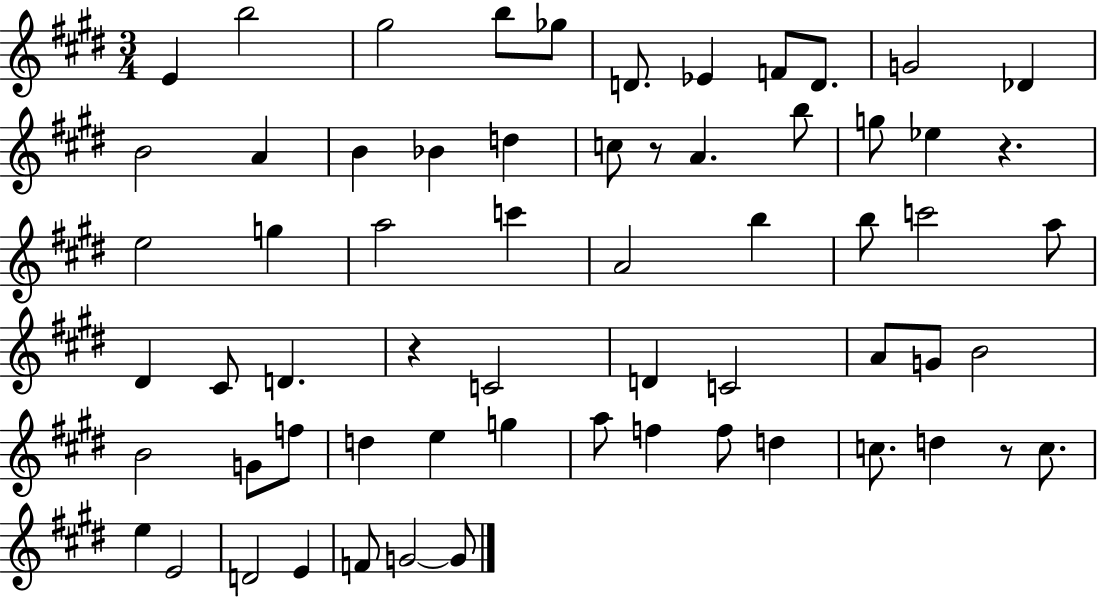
E4/q B5/h G#5/h B5/e Gb5/e D4/e. Eb4/q F4/e D4/e. G4/h Db4/q B4/h A4/q B4/q Bb4/q D5/q C5/e R/e A4/q. B5/e G5/e Eb5/q R/q. E5/h G5/q A5/h C6/q A4/h B5/q B5/e C6/h A5/e D#4/q C#4/e D4/q. R/q C4/h D4/q C4/h A4/e G4/e B4/h B4/h G4/e F5/e D5/q E5/q G5/q A5/e F5/q F5/e D5/q C5/e. D5/q R/e C5/e. E5/q E4/h D4/h E4/q F4/e G4/h G4/e